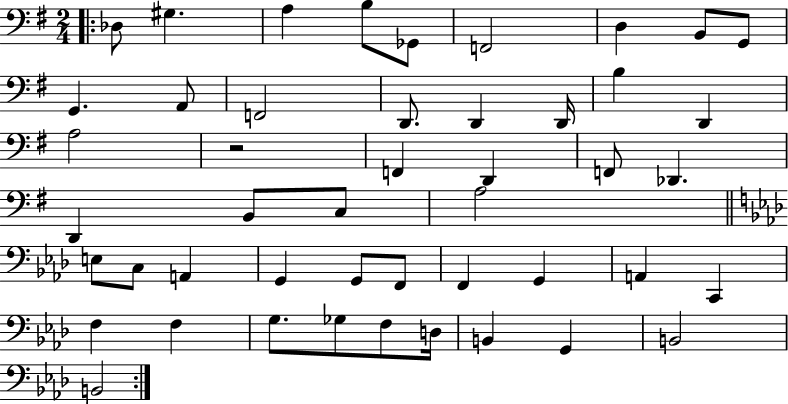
{
  \clef bass
  \numericTimeSignature
  \time 2/4
  \key g \major
  \repeat volta 2 { \bar ".|:" des8 gis4. | a4 b8 ges,8 | f,2 | d4 b,8 g,8 | \break g,4. a,8 | f,2 | d,8. d,4 d,16 | b4 d,4 | \break a2 | r2 | f,4 d,4 | f,8 des,4. | \break d,4 b,8 c8 | a2 | \bar "||" \break \key aes \major e8 c8 a,4 | g,4 g,8 f,8 | f,4 g,4 | a,4 c,4 | \break f4 f4 | g8. ges8 f8 d16 | b,4 g,4 | b,2 | \break b,2 | }
}